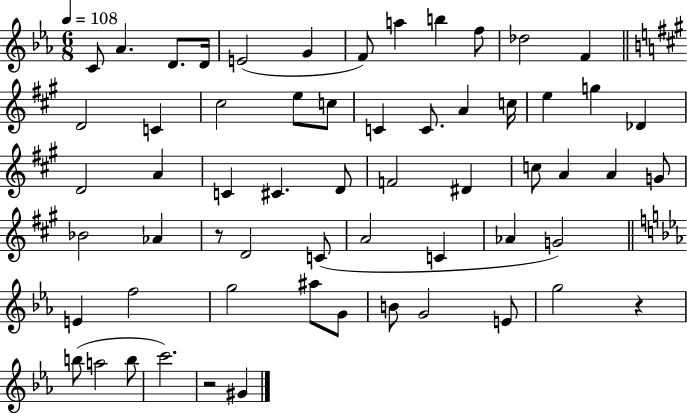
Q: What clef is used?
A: treble